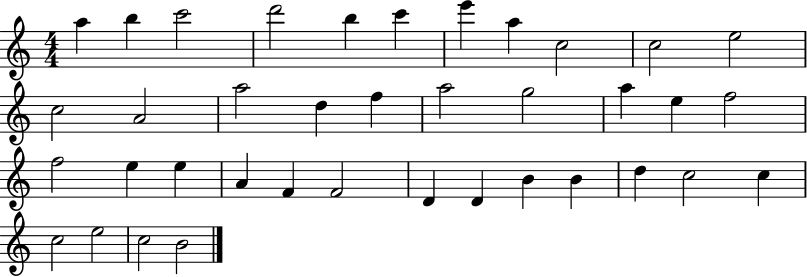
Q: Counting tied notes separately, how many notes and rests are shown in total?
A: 38